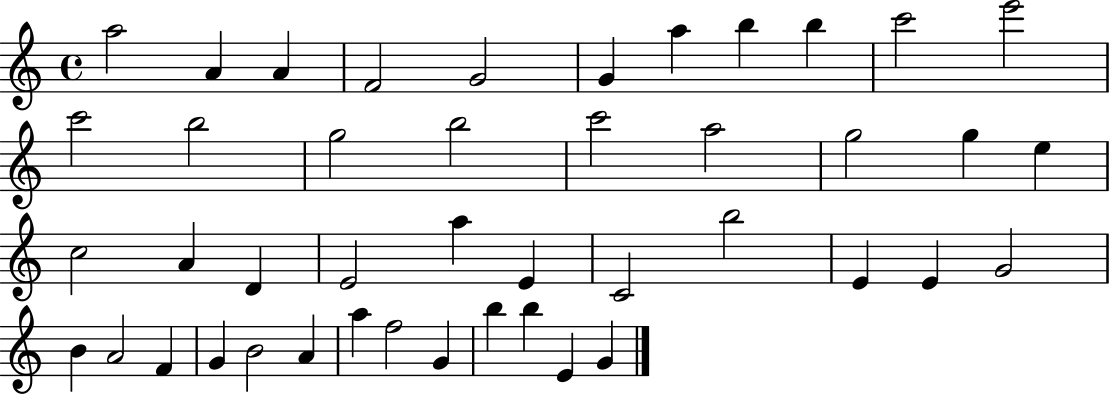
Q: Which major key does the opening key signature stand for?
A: C major